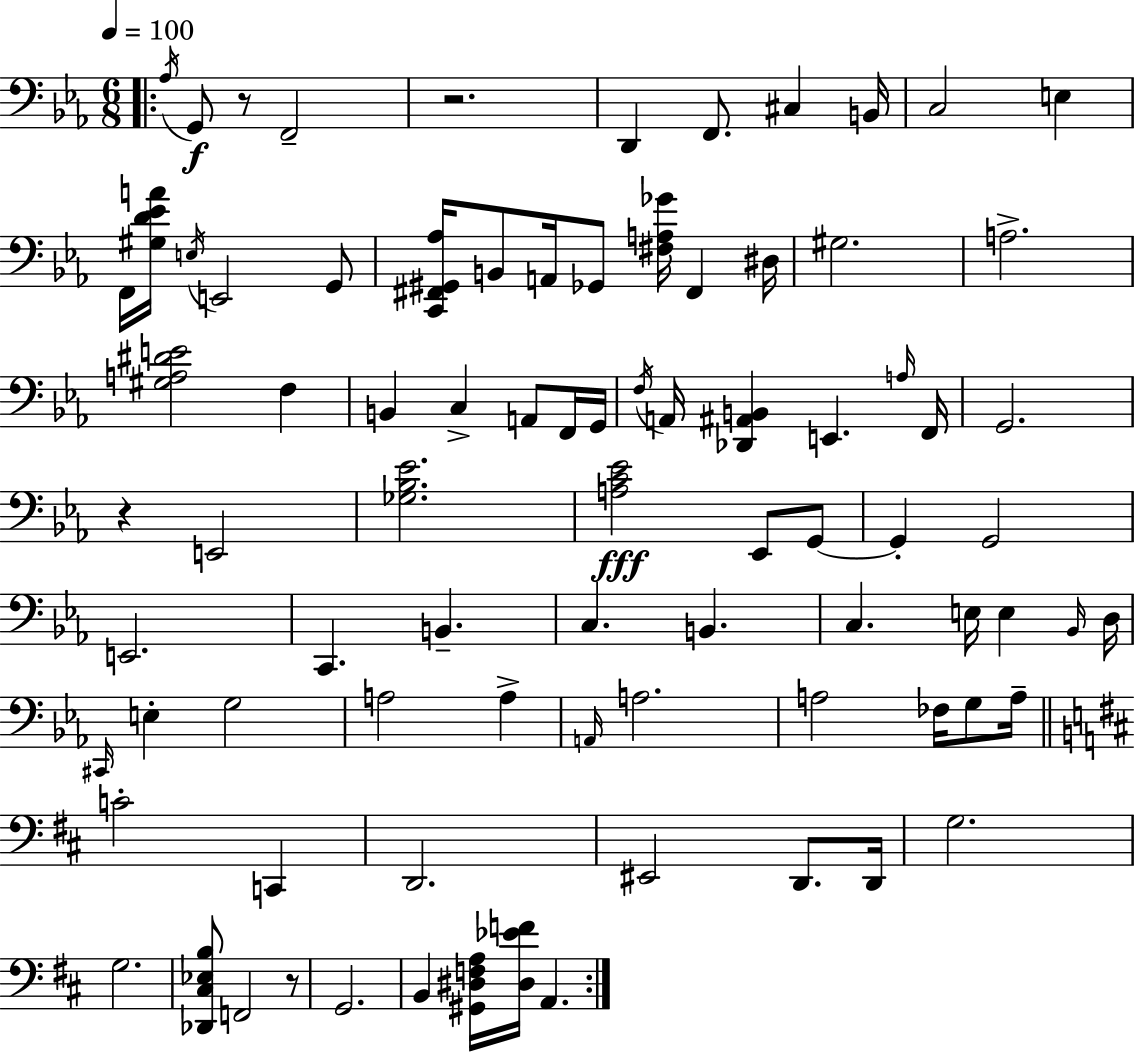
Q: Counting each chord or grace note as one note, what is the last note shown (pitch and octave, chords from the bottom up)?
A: A2